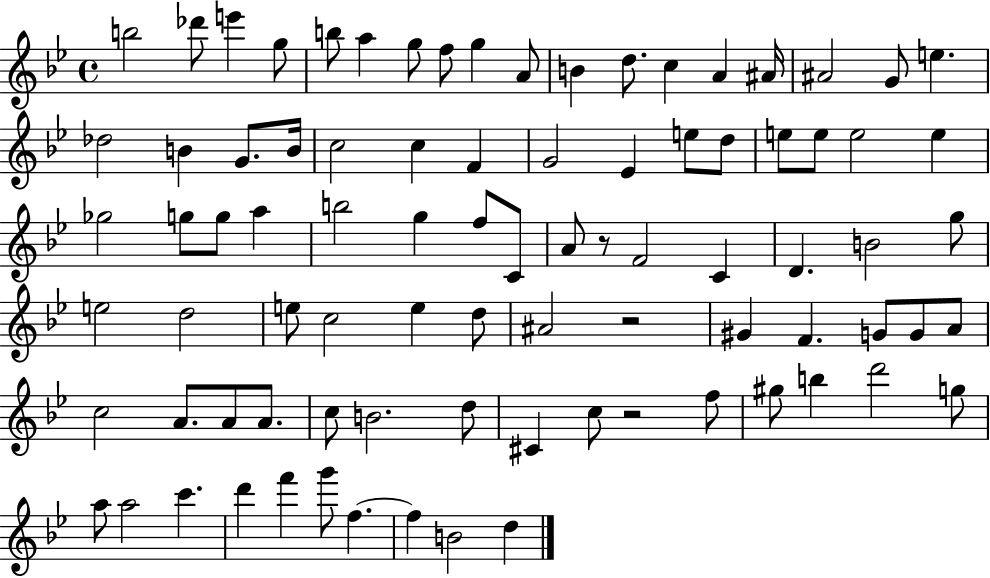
X:1
T:
M:C
L:1/8
K:Bb
=b4 _d' =e'2 g | =b a2 g f g2 A | =B2 d3/2 c2 A2 ^A/2 | ^A4 G =e3 |
_d4 =B2 G3/2 =B/2 | c4 c2 F2 | G4 E2 =e d | =e =e =e4 =e2 |
_g4 =g =g a2 | =b4 g2 f C | A z F4 C2 | D3 =B4 g |
=e4 d4 | =e c4 =e2 d | ^A4 z4 | ^G2 F3 =G =G A |
c4 A3/2 A A3/2 | c =B6 d | ^C2 =c z4 f | ^g =b2 d'4 =g |
a a4 c'3 | d'2 f'2 g' f3- | f2 =B4 d2 |]